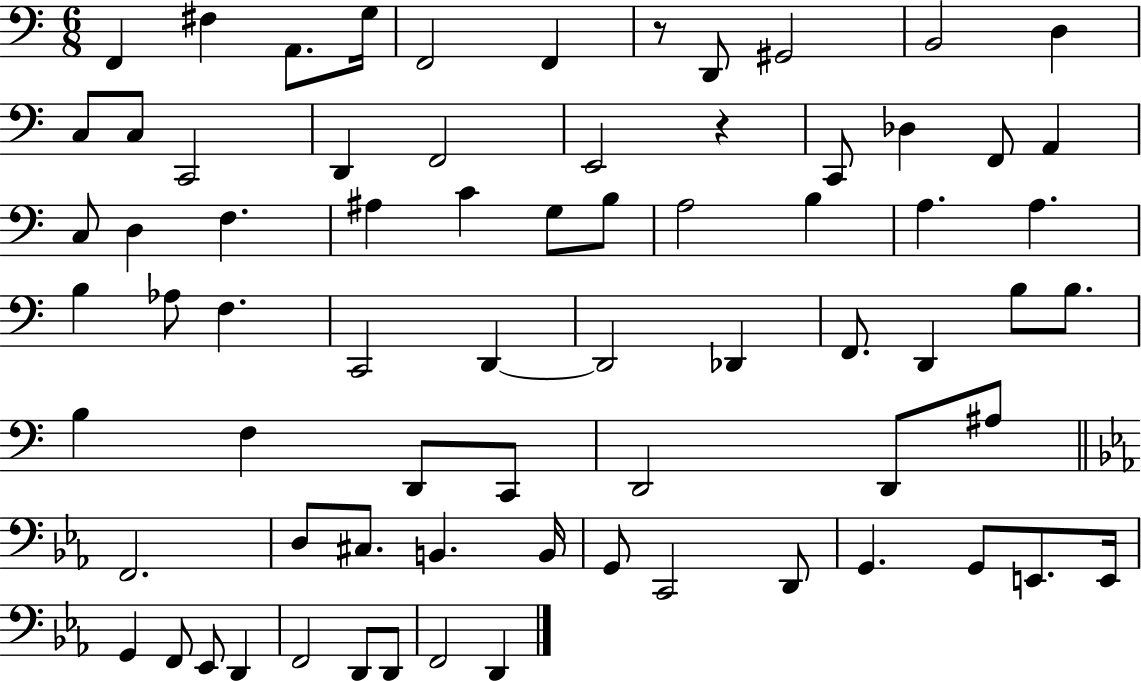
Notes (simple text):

F2/q F#3/q A2/e. G3/s F2/h F2/q R/e D2/e G#2/h B2/h D3/q C3/e C3/e C2/h D2/q F2/h E2/h R/q C2/e Db3/q F2/e A2/q C3/e D3/q F3/q. A#3/q C4/q G3/e B3/e A3/h B3/q A3/q. A3/q. B3/q Ab3/e F3/q. C2/h D2/q D2/h Db2/q F2/e. D2/q B3/e B3/e. B3/q F3/q D2/e C2/e D2/h D2/e A#3/e F2/h. D3/e C#3/e. B2/q. B2/s G2/e C2/h D2/e G2/q. G2/e E2/e. E2/s G2/q F2/e Eb2/e D2/q F2/h D2/e D2/e F2/h D2/q